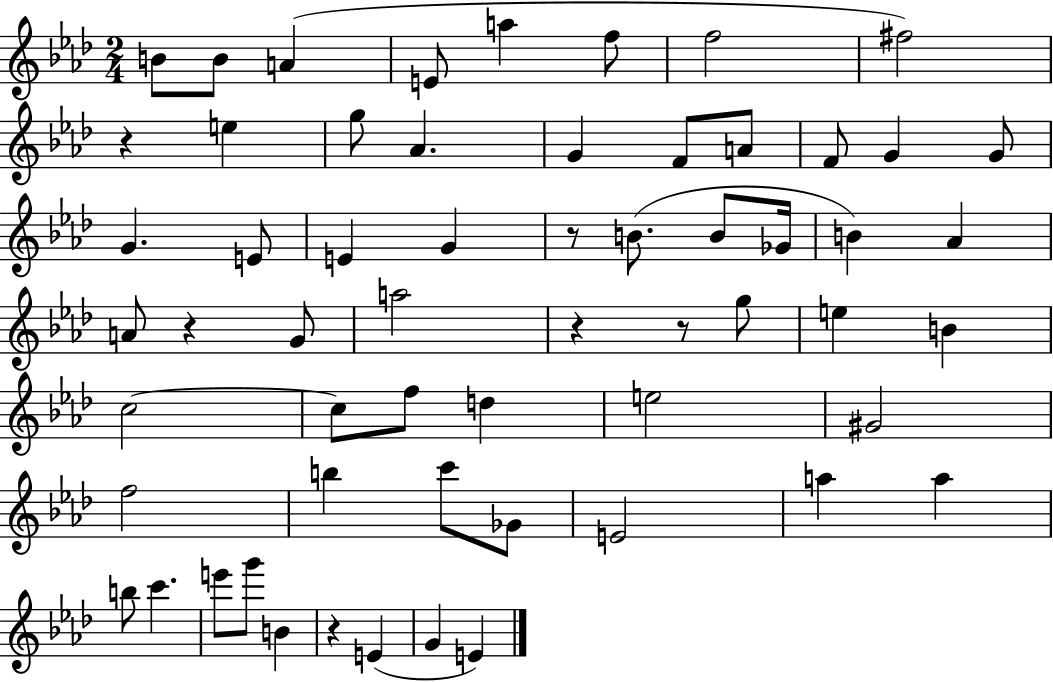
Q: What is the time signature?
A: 2/4